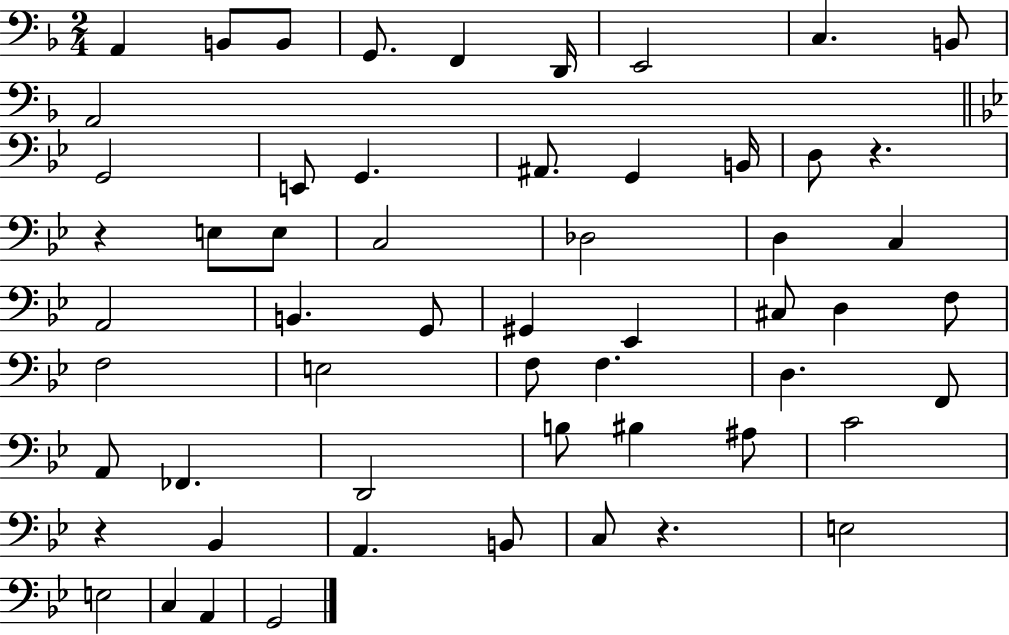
A2/q B2/e B2/e G2/e. F2/q D2/s E2/h C3/q. B2/e A2/h G2/h E2/e G2/q. A#2/e. G2/q B2/s D3/e R/q. R/q E3/e E3/e C3/h Db3/h D3/q C3/q A2/h B2/q. G2/e G#2/q Eb2/q C#3/e D3/q F3/e F3/h E3/h F3/e F3/q. D3/q. F2/e A2/e Fb2/q. D2/h B3/e B#3/q A#3/e C4/h R/q Bb2/q A2/q. B2/e C3/e R/q. E3/h E3/h C3/q A2/q G2/h